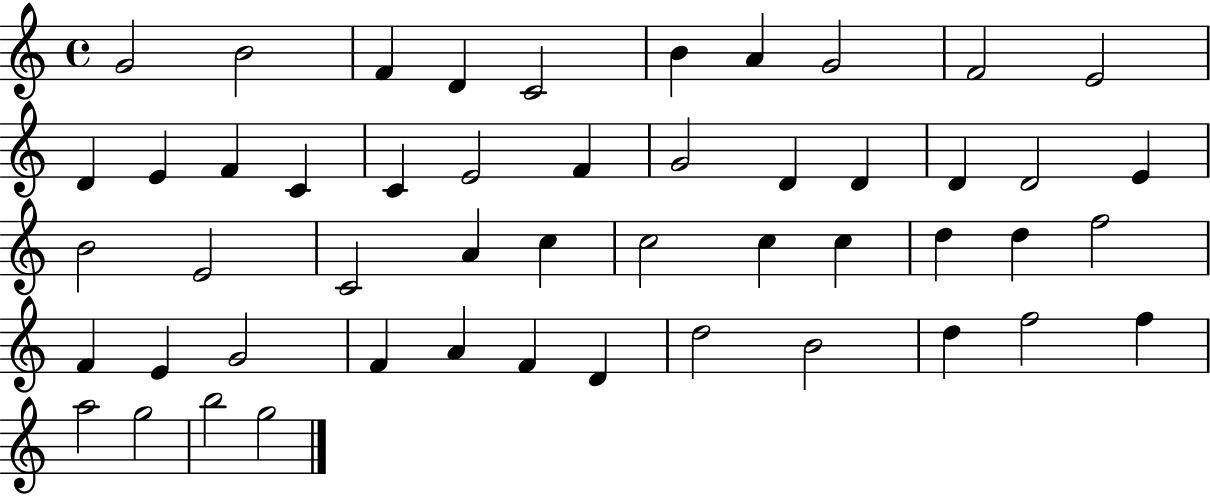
{
  \clef treble
  \time 4/4
  \defaultTimeSignature
  \key c \major
  g'2 b'2 | f'4 d'4 c'2 | b'4 a'4 g'2 | f'2 e'2 | \break d'4 e'4 f'4 c'4 | c'4 e'2 f'4 | g'2 d'4 d'4 | d'4 d'2 e'4 | \break b'2 e'2 | c'2 a'4 c''4 | c''2 c''4 c''4 | d''4 d''4 f''2 | \break f'4 e'4 g'2 | f'4 a'4 f'4 d'4 | d''2 b'2 | d''4 f''2 f''4 | \break a''2 g''2 | b''2 g''2 | \bar "|."
}